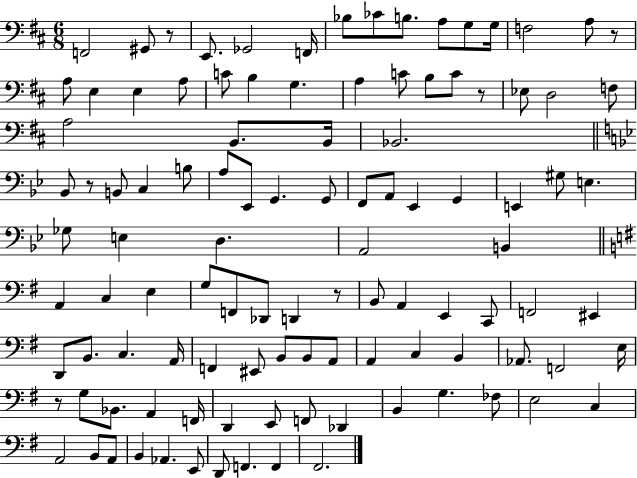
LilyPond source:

{
  \clef bass
  \numericTimeSignature
  \time 6/8
  \key d \major
  f,2 gis,8 r8 | e,8. ges,2 f,16 | bes8 ces'8 b8. a8 g8 g16 | f2 a8 r8 | \break a8 e4 e4 a8 | c'8 b4 g4. | a4 c'8 b8 c'8 r8 | ees8 d2 f8 | \break a2 b,8. b,16 | bes,2. | \bar "||" \break \key bes \major bes,8 r8 b,8 c4 b8 | a8 ees,8 g,4. g,8 | f,8 a,8 ees,4 g,4 | e,4 gis8 e4. | \break ges8 e4 d4. | a,2 b,4 | \bar "||" \break \key g \major a,4 c4 e4 | g8 f,8 des,8 d,4 r8 | b,8 a,4 e,4 c,8 | f,2 eis,4 | \break d,8 b,8. c4. a,16 | f,4 eis,8 b,8 b,8 a,8 | a,4 c4 b,4 | aes,8. f,2 e16 | \break r8 g8 bes,8. a,4 f,16 | d,4 e,8 f,8 des,4 | b,4 g4. fes8 | e2 c4 | \break a,2 b,8 a,8 | b,4 aes,4. e,8 | d,8 f,4. f,4 | fis,2. | \break \bar "|."
}